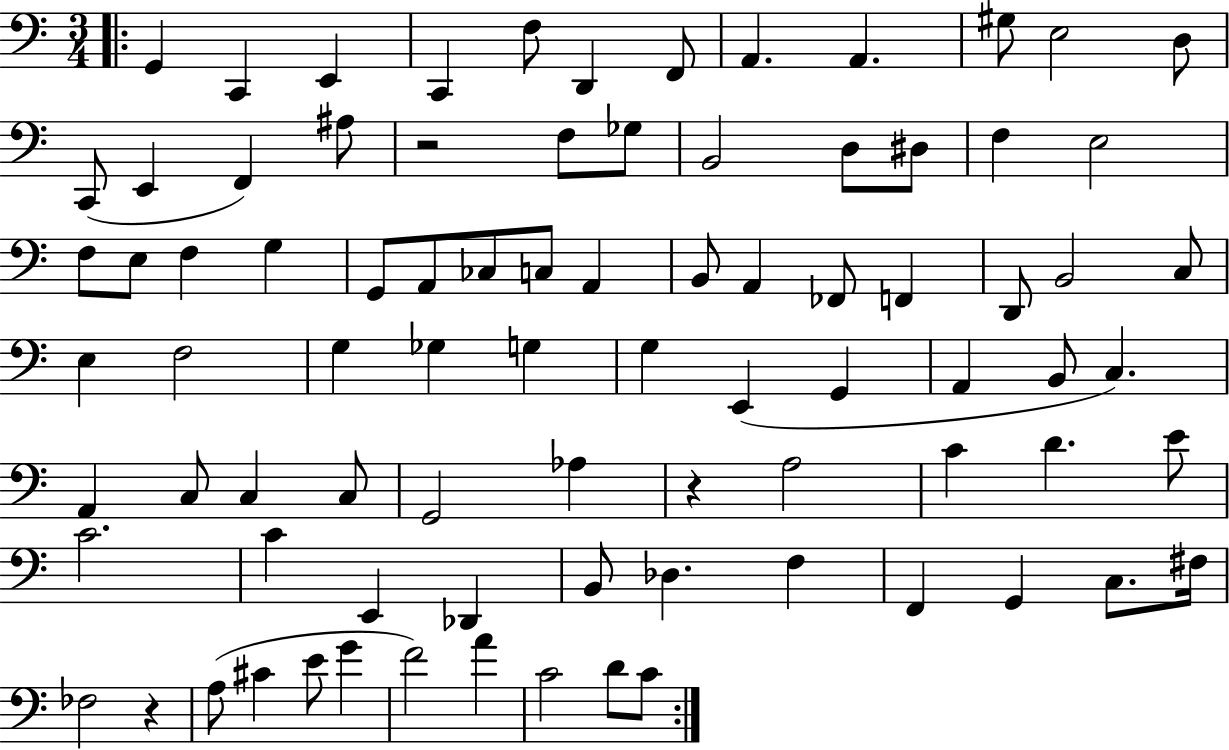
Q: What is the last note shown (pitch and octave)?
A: C4